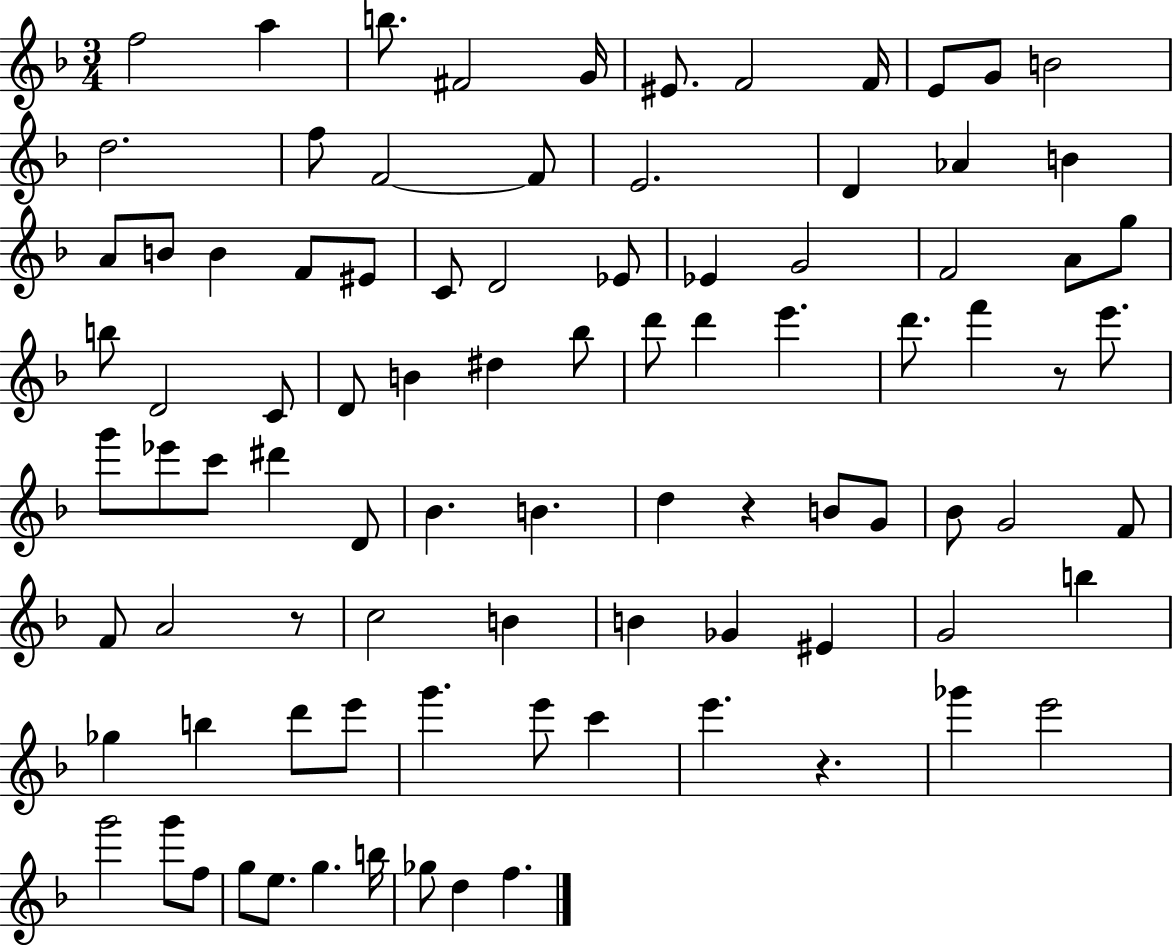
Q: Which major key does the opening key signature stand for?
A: F major